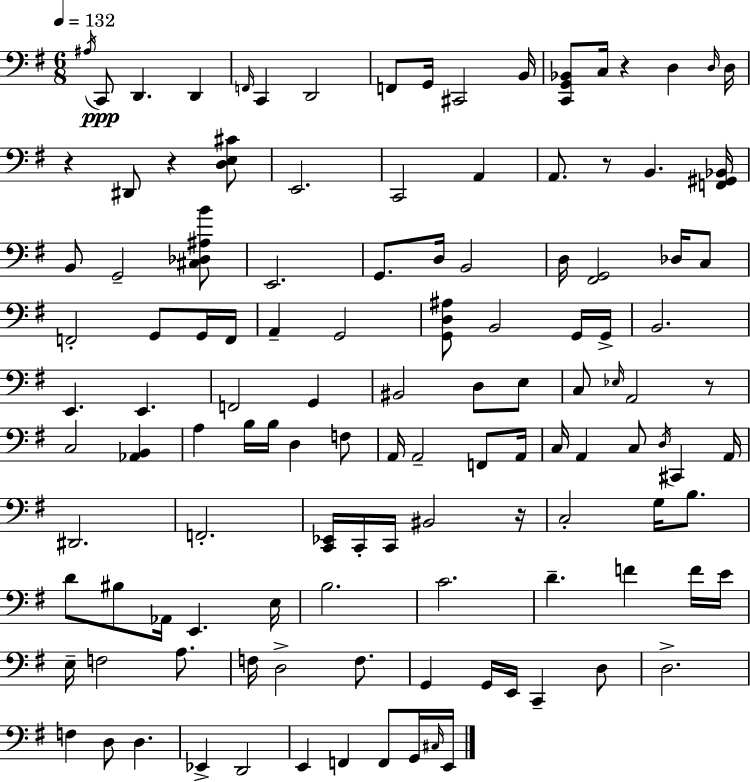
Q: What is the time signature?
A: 6/8